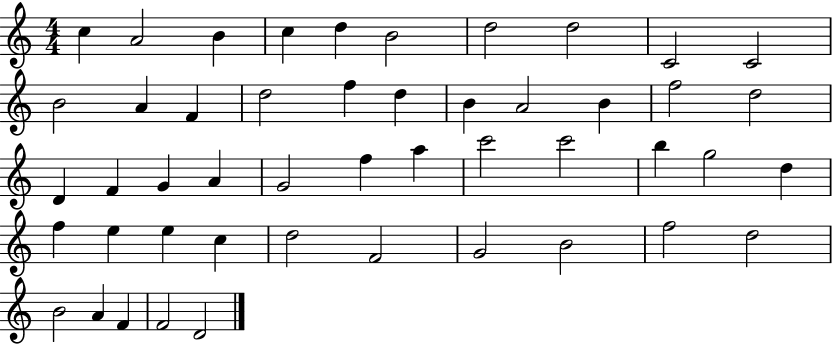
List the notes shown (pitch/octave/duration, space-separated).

C5/q A4/h B4/q C5/q D5/q B4/h D5/h D5/h C4/h C4/h B4/h A4/q F4/q D5/h F5/q D5/q B4/q A4/h B4/q F5/h D5/h D4/q F4/q G4/q A4/q G4/h F5/q A5/q C6/h C6/h B5/q G5/h D5/q F5/q E5/q E5/q C5/q D5/h F4/h G4/h B4/h F5/h D5/h B4/h A4/q F4/q F4/h D4/h